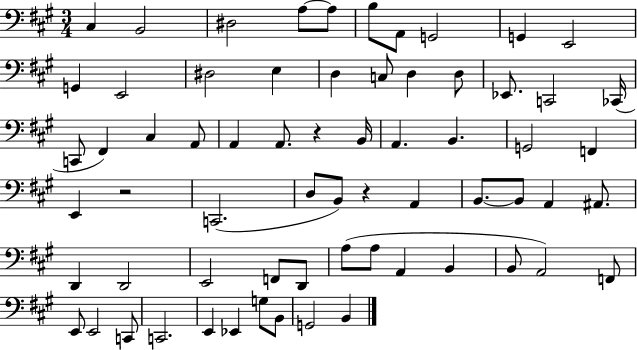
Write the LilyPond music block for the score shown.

{
  \clef bass
  \numericTimeSignature
  \time 3/4
  \key a \major
  cis4 b,2 | dis2 a8~ a8 | b8 a,8 g,2 | g,4 e,2 | \break g,4 e,2 | dis2 e4 | d4 c8 d4 d8 | ees,8. c,2 ces,16( | \break c,8 fis,4) cis4 a,8 | a,4 a,8. r4 b,16 | a,4. b,4. | g,2 f,4 | \break e,4 r2 | c,2.( | d8 b,8) r4 a,4 | b,8.~ b,8 a,4 ais,8. | \break d,4 d,2 | e,2 f,8 d,8 | a8( a8 a,4 b,4 | b,8 a,2) f,8 | \break e,8 e,2 c,8 | c,2. | e,4 ees,4 g8 b,8 | g,2 b,4 | \break \bar "|."
}